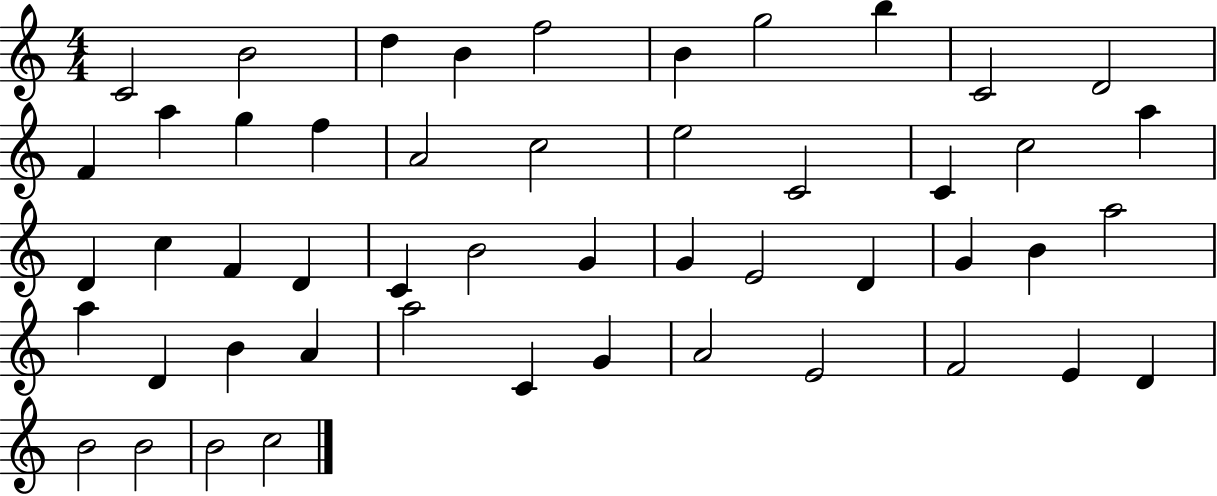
{
  \clef treble
  \numericTimeSignature
  \time 4/4
  \key c \major
  c'2 b'2 | d''4 b'4 f''2 | b'4 g''2 b''4 | c'2 d'2 | \break f'4 a''4 g''4 f''4 | a'2 c''2 | e''2 c'2 | c'4 c''2 a''4 | \break d'4 c''4 f'4 d'4 | c'4 b'2 g'4 | g'4 e'2 d'4 | g'4 b'4 a''2 | \break a''4 d'4 b'4 a'4 | a''2 c'4 g'4 | a'2 e'2 | f'2 e'4 d'4 | \break b'2 b'2 | b'2 c''2 | \bar "|."
}